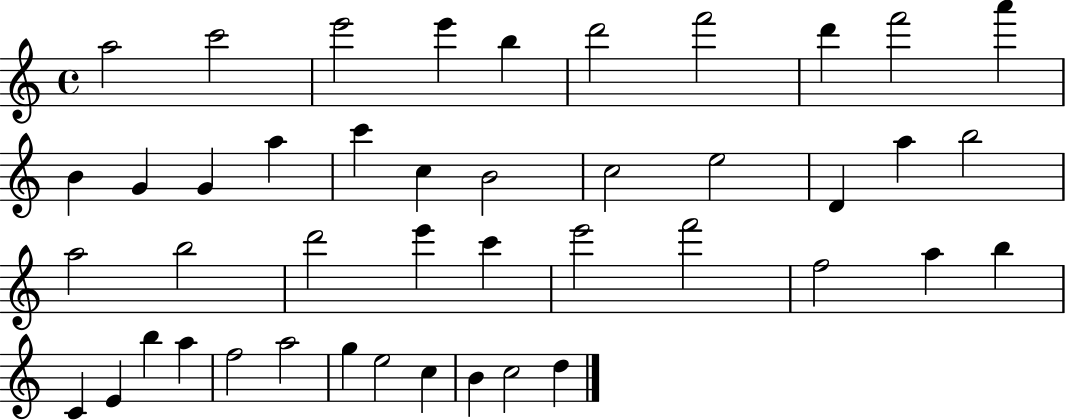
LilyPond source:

{
  \clef treble
  \time 4/4
  \defaultTimeSignature
  \key c \major
  a''2 c'''2 | e'''2 e'''4 b''4 | d'''2 f'''2 | d'''4 f'''2 a'''4 | \break b'4 g'4 g'4 a''4 | c'''4 c''4 b'2 | c''2 e''2 | d'4 a''4 b''2 | \break a''2 b''2 | d'''2 e'''4 c'''4 | e'''2 f'''2 | f''2 a''4 b''4 | \break c'4 e'4 b''4 a''4 | f''2 a''2 | g''4 e''2 c''4 | b'4 c''2 d''4 | \break \bar "|."
}